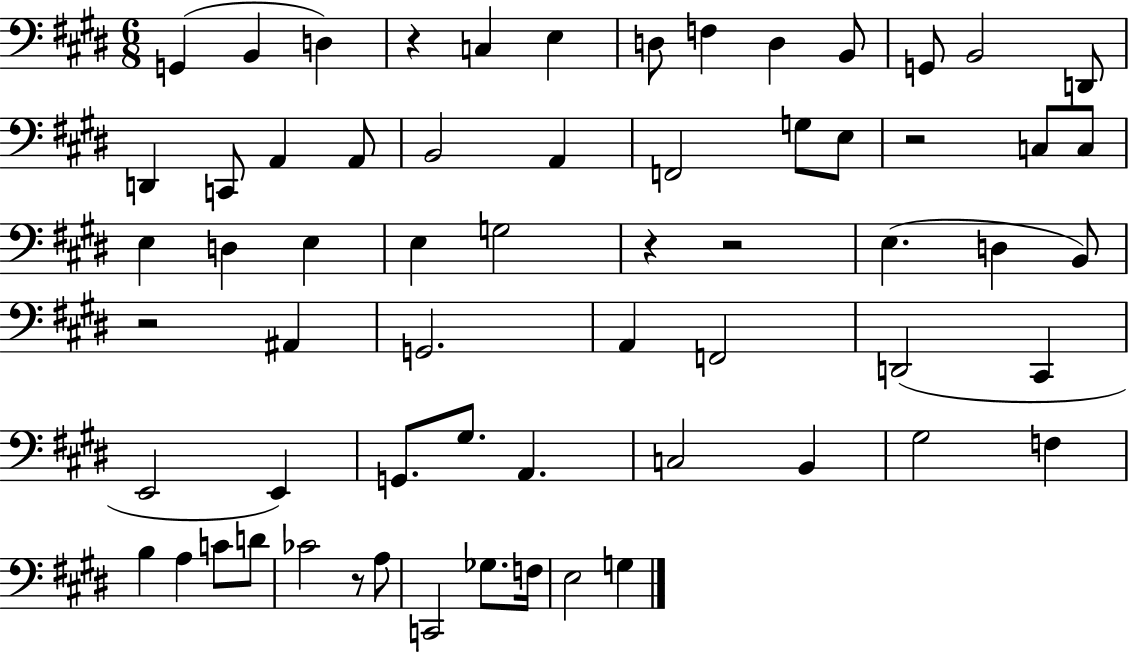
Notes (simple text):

G2/q B2/q D3/q R/q C3/q E3/q D3/e F3/q D3/q B2/e G2/e B2/h D2/e D2/q C2/e A2/q A2/e B2/h A2/q F2/h G3/e E3/e R/h C3/e C3/e E3/q D3/q E3/q E3/q G3/h R/q R/h E3/q. D3/q B2/e R/h A#2/q G2/h. A2/q F2/h D2/h C#2/q E2/h E2/q G2/e. G#3/e. A2/q. C3/h B2/q G#3/h F3/q B3/q A3/q C4/e D4/e Cb4/h R/e A3/e C2/h Gb3/e. F3/s E3/h G3/q